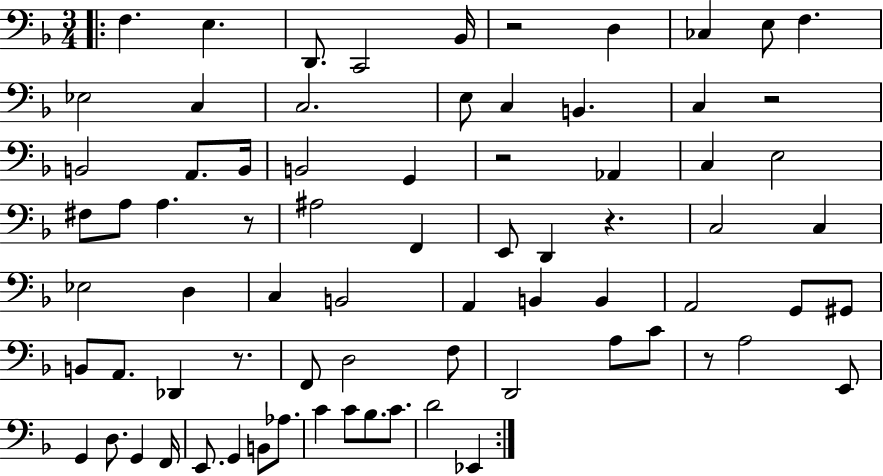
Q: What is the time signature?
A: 3/4